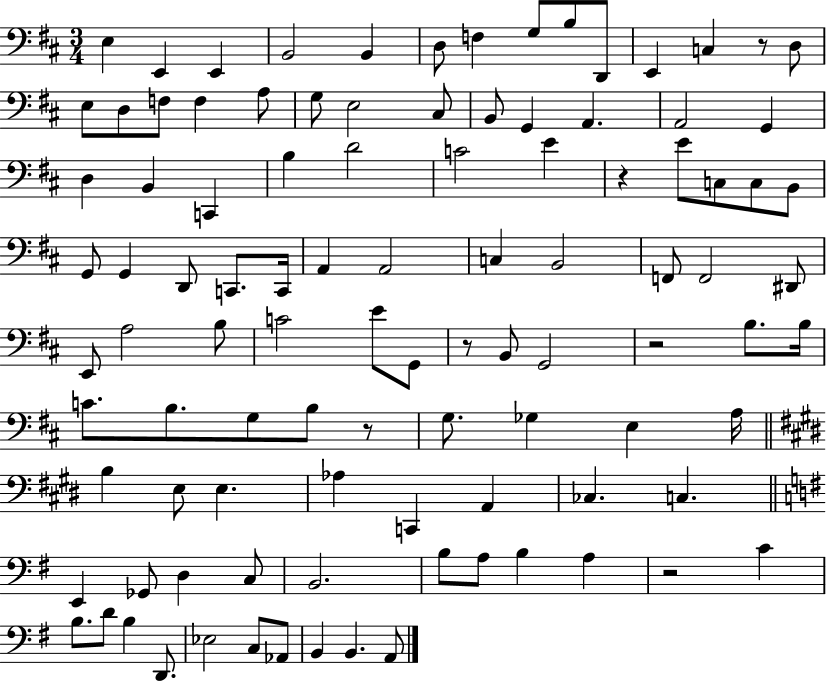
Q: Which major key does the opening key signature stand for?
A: D major